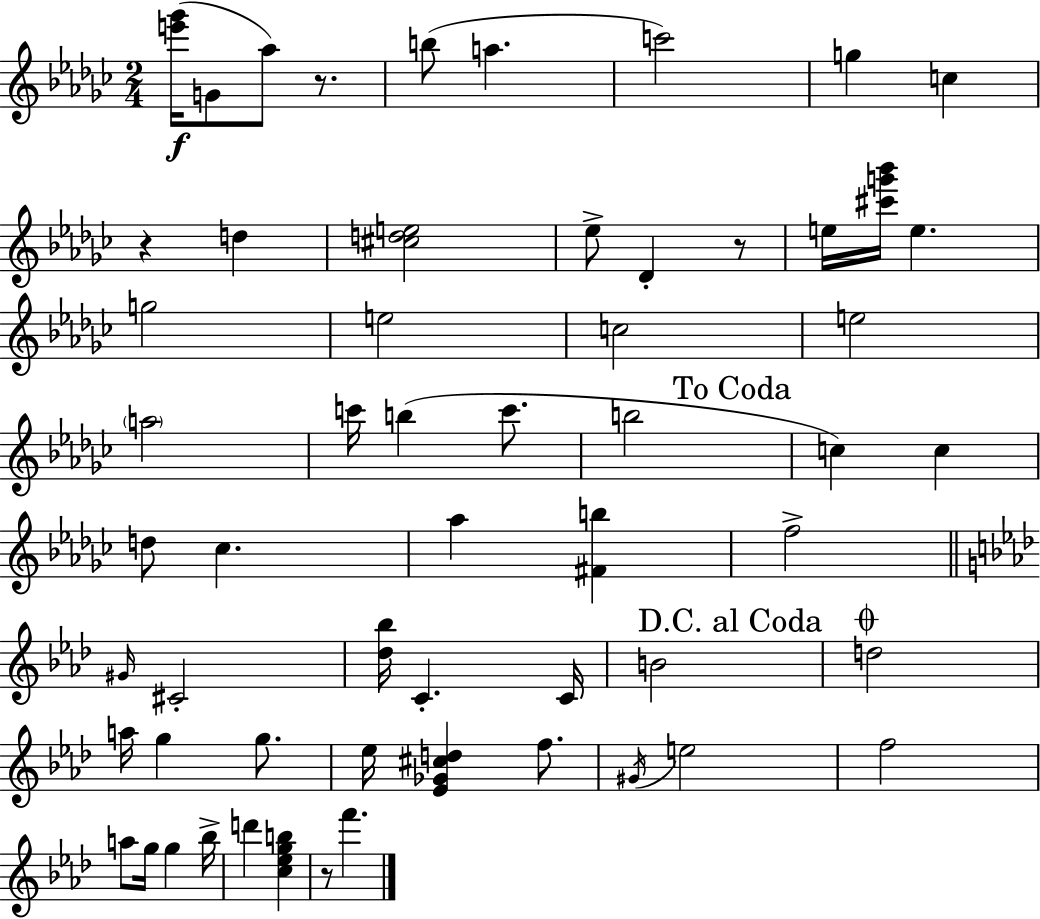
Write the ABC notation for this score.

X:1
T:
M:2/4
L:1/8
K:Ebm
(!f![=e'g']/2 =G a) z3/2 | (=b =a3 | =c'4) | =g2 =c2 |
z2 =d2 | [^c=d=e]4 | !accent!e .D2 z | =e/2 [^c'=g'b']/2 =e3 |
=g4 | =e4 | =c4 | =e4 |
=a4 | =c'/2 (=b2 =c'3/2 | =b4 "^To Coda"| =c2) =c2 |
=d c3 | a2 [^F=b]2 | !accent!f4 ||
K:Ab
{^G/2} .^C4 | [db]/2 .C3 C/2 | =B4 "^D.C. al Coda"| !coda!=d4 |
=a/2 g2 g3/2 | e/2 [E_G^c=d]2 f3/2 | {/^G/2} =e4 | f4 |
=a g/2 g2 !accent!b/2 | =d'2 [ceg=b]2 | z f'3 |]